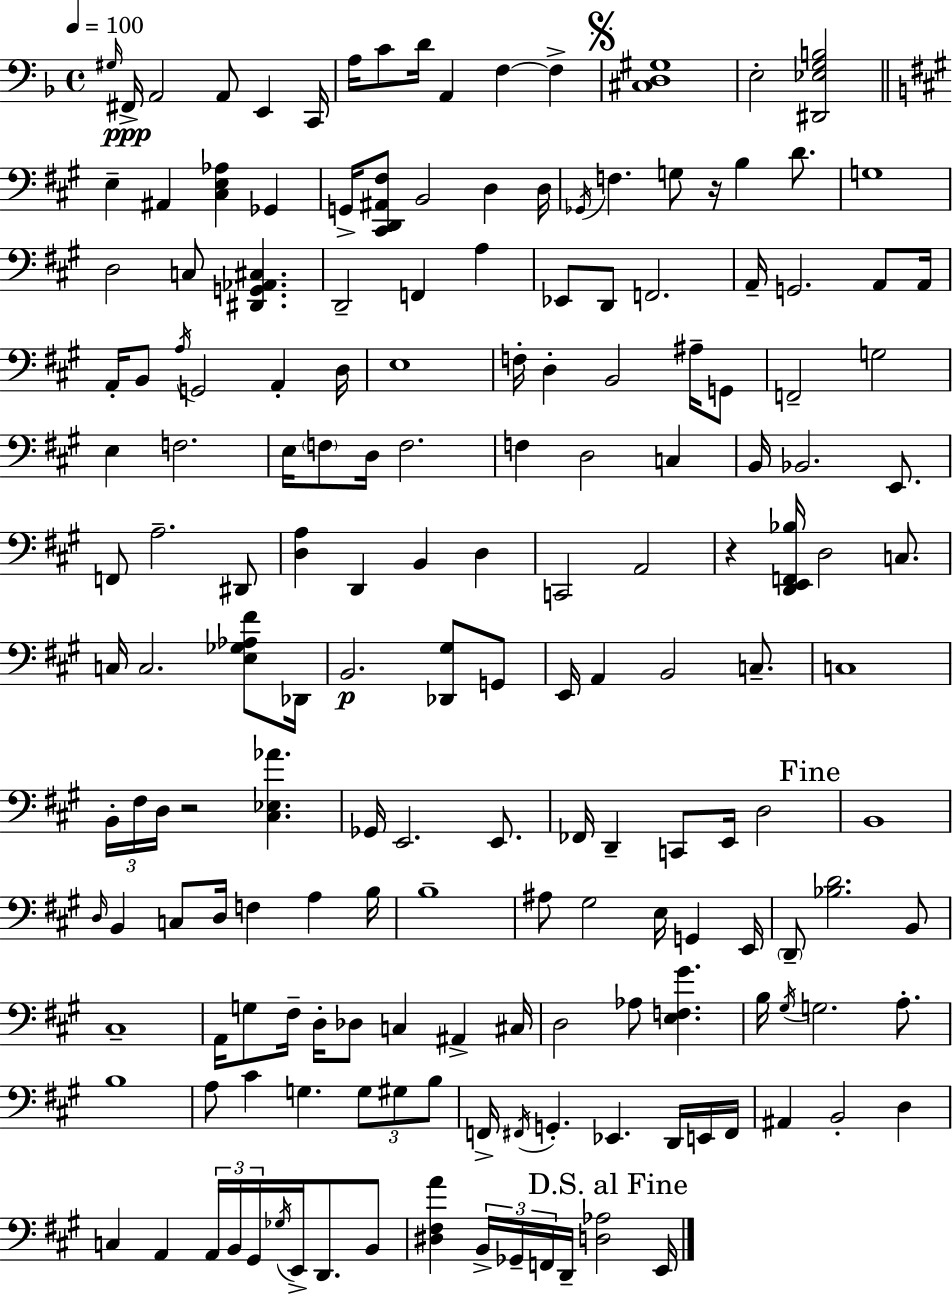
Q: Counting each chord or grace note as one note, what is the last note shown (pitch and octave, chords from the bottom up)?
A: E2